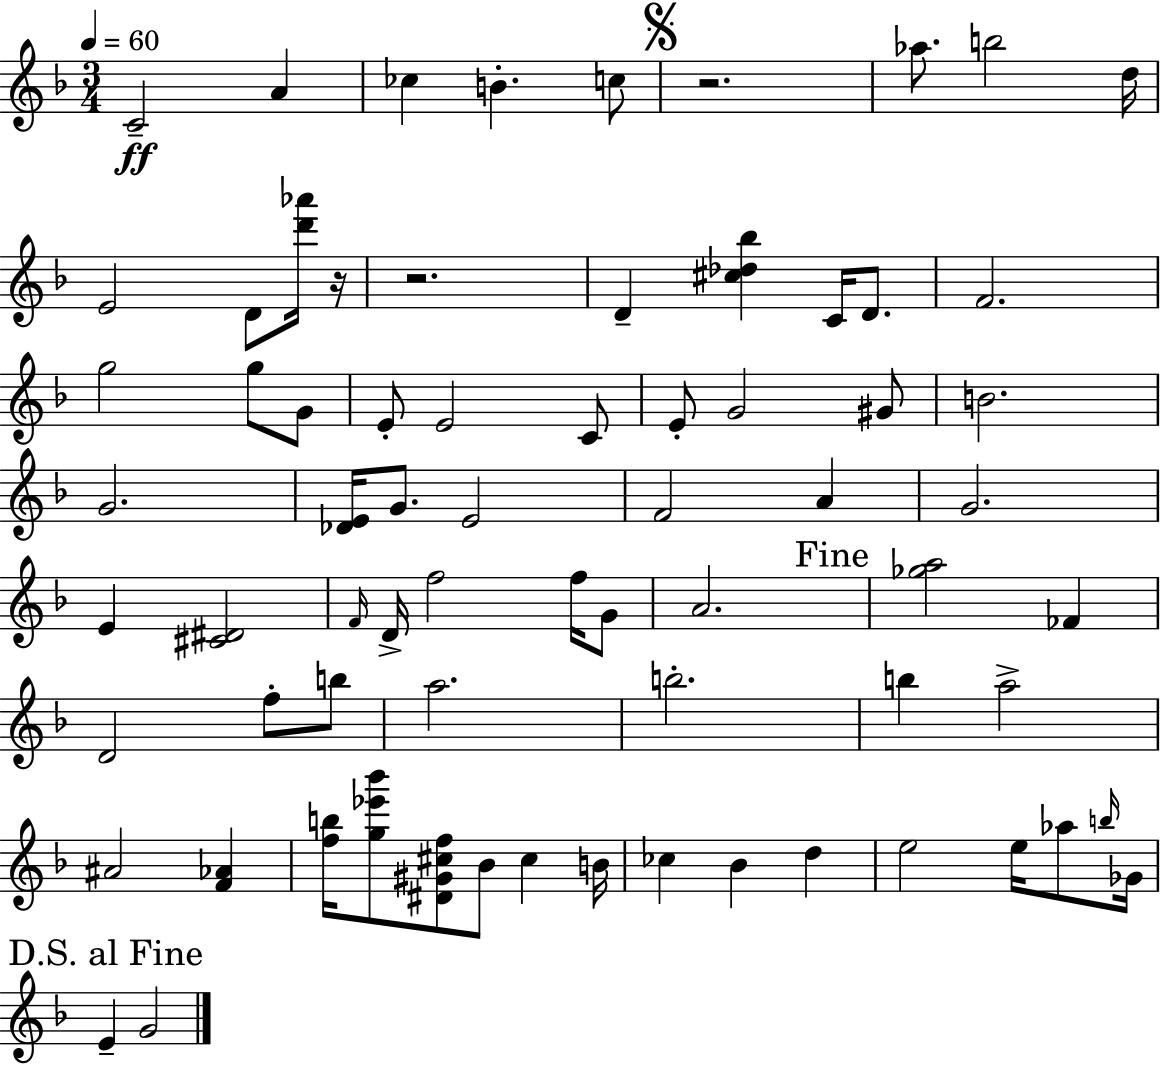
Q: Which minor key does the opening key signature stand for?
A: D minor